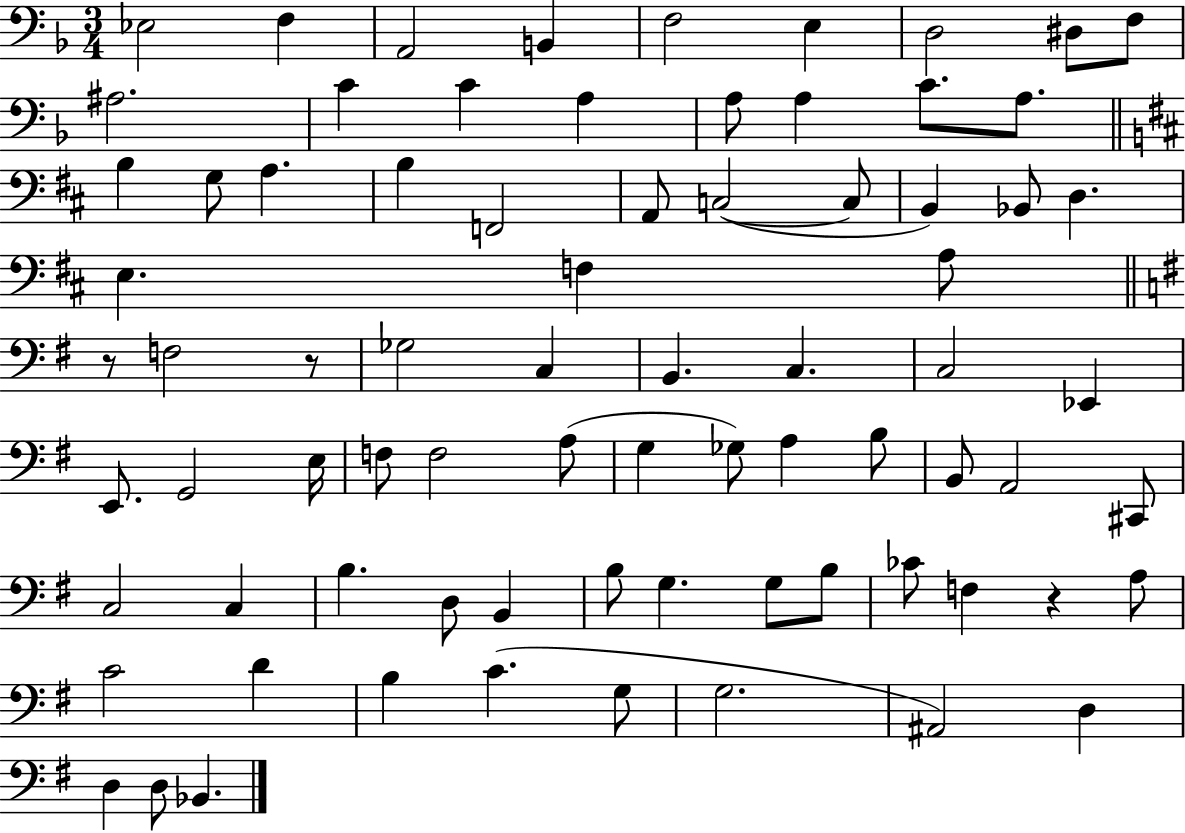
{
  \clef bass
  \numericTimeSignature
  \time 3/4
  \key f \major
  ees2 f4 | a,2 b,4 | f2 e4 | d2 dis8 f8 | \break ais2. | c'4 c'4 a4 | a8 a4 c'8. a8. | \bar "||" \break \key d \major b4 g8 a4. | b4 f,2 | a,8 c2~( c8 | b,4) bes,8 d4. | \break e4. f4 a8 | \bar "||" \break \key g \major r8 f2 r8 | ges2 c4 | b,4. c4. | c2 ees,4 | \break e,8. g,2 e16 | f8 f2 a8( | g4 ges8) a4 b8 | b,8 a,2 cis,8 | \break c2 c4 | b4. d8 b,4 | b8 g4. g8 b8 | ces'8 f4 r4 a8 | \break c'2 d'4 | b4 c'4.( g8 | g2. | ais,2) d4 | \break d4 d8 bes,4. | \bar "|."
}